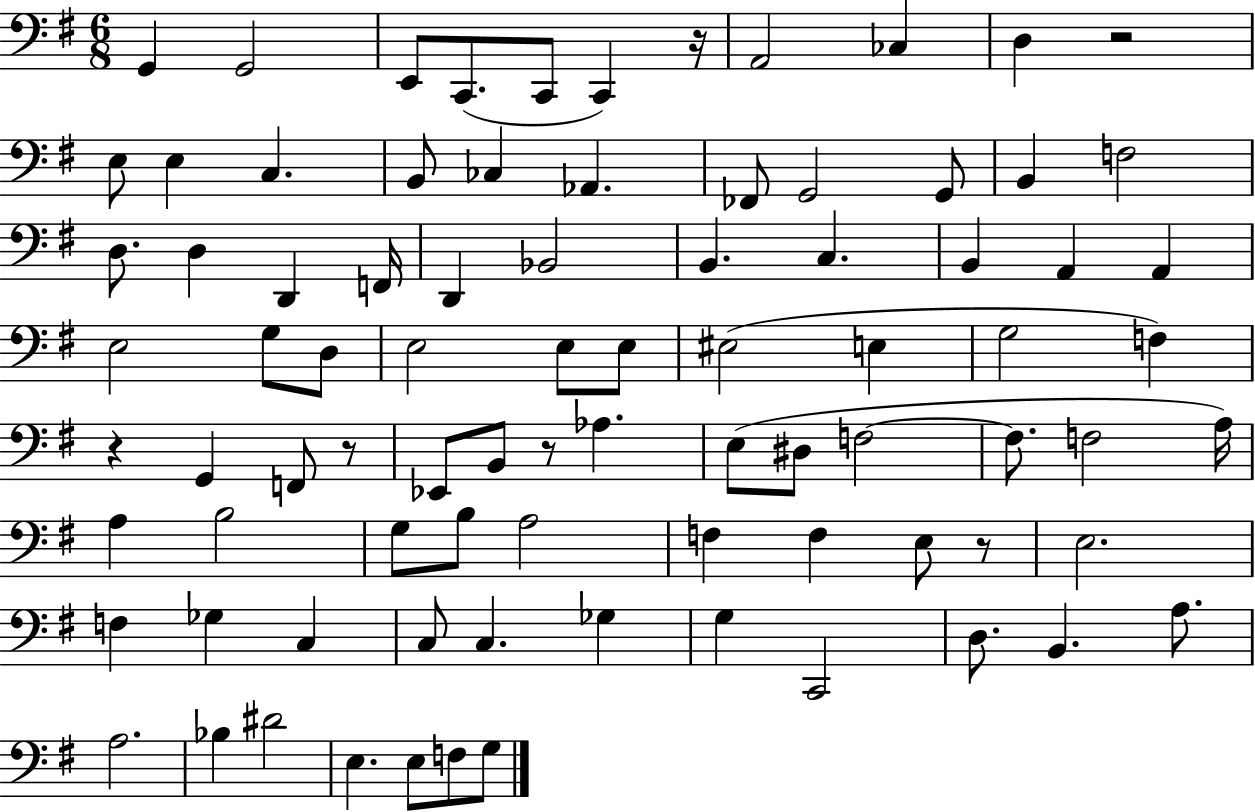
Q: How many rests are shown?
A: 6